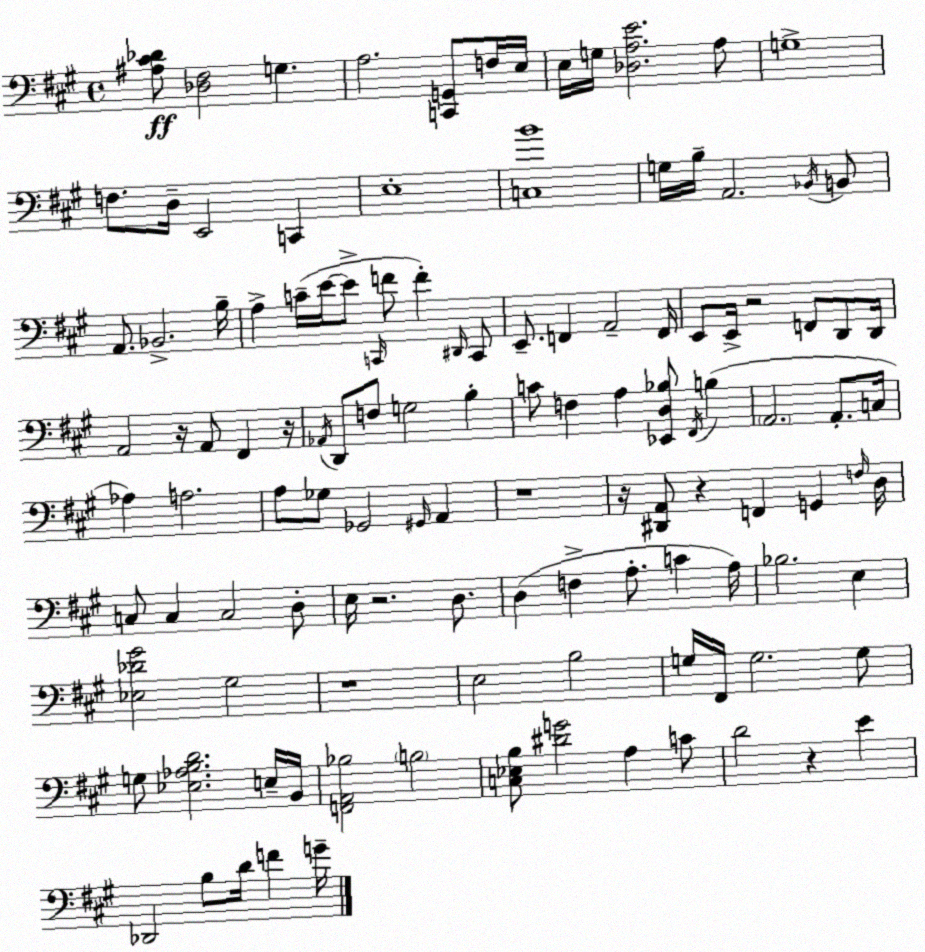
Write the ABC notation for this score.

X:1
T:
M:C
L:1/8
K:A clef=bass
!ff![^A,C_D] [_D,F,]4 =G,3 | A,6 [=C,,=G,,] =F,/2 E,/2 | E,/2 =G,/2 [_D,A,E]6 A, | !accent!=G,8 |
=F,3/2 !tenuto!D,/2 E,,4 =C,,2 | .E,8 | [=C,B]8 | =G,/2 !tenuto!B,/2 A,,6 {/_B,,/2} =B,, |
A,,3/2 !accent!_B,,6 !tenuto!=B,/2 | !accent!A,2 (!tenuto!=C/2 E/2- !accent!E {=C,,/2} =F .=F2) {^D,,/2} =C,, | !tenuto!E,,3/2 =F,,2 !tenuto!A,,4 =F,,/2 | E,, !accent!E,,/2 z4 =F,, D,, D,,/2 |
A,,4 z/2 A,, F,,2 z/2 | {/_A,,/2} D,, =F, =G,4 .B,2 | =C =F,2 A,2 [_E,,D,_B,] {/^F,,/2} (=B,2 | A,,6 .A,,3/2 =C,/2 |
_A,2) =A,6 | A, _G, _G,,4 {^G,,/2} A,,2 | z8 | z/2 [^D,,A,,] z2 =F,,2 =G,,2 {=F,/2} =D,/2 |
=C, =C,2 =C,4 .D, | E,/2 z6 D,3/2 | (D,2 !accent!=F,2 .A,3/2 =C2 A,/2) | _B,6 E,2 |
[_E,_DG]4 G,4 | z8 | E,4 B,4 | =G,/2 F,,/2 =G,6 =G, |
=G, [_E,_A,B,D]6 !tenuto!=E,/2 B,,/2 | [=F,,A,,_B,]4 =B,4 | [=C,_E,B,] [^D=G]4 A,2 =C | D4 z2 E2 |
_D,,4 B, =D/2 =F2 !tenuto!=G/2 |]